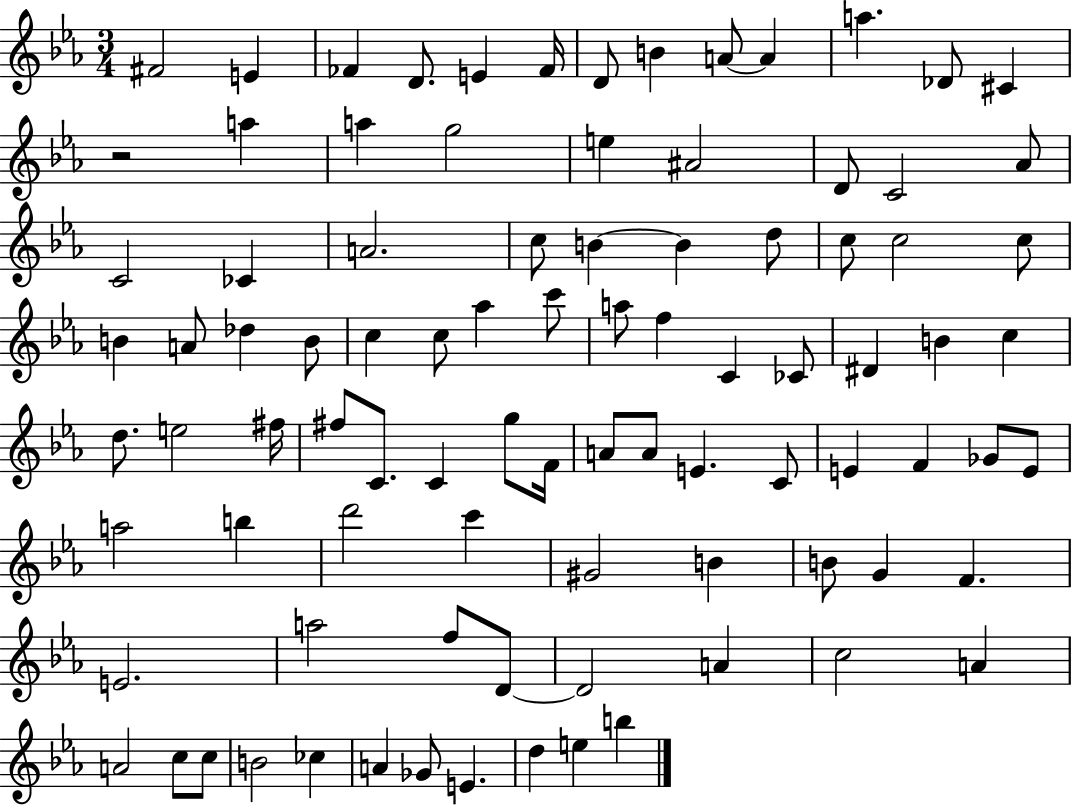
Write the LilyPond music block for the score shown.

{
  \clef treble
  \numericTimeSignature
  \time 3/4
  \key ees \major
  fis'2 e'4 | fes'4 d'8. e'4 fes'16 | d'8 b'4 a'8~ a'4 | a''4. des'8 cis'4 | \break r2 a''4 | a''4 g''2 | e''4 ais'2 | d'8 c'2 aes'8 | \break c'2 ces'4 | a'2. | c''8 b'4~ b'4 d''8 | c''8 c''2 c''8 | \break b'4 a'8 des''4 b'8 | c''4 c''8 aes''4 c'''8 | a''8 f''4 c'4 ces'8 | dis'4 b'4 c''4 | \break d''8. e''2 fis''16 | fis''8 c'8. c'4 g''8 f'16 | a'8 a'8 e'4. c'8 | e'4 f'4 ges'8 e'8 | \break a''2 b''4 | d'''2 c'''4 | gis'2 b'4 | b'8 g'4 f'4. | \break e'2. | a''2 f''8 d'8~ | d'2 a'4 | c''2 a'4 | \break a'2 c''8 c''8 | b'2 ces''4 | a'4 ges'8 e'4. | d''4 e''4 b''4 | \break \bar "|."
}